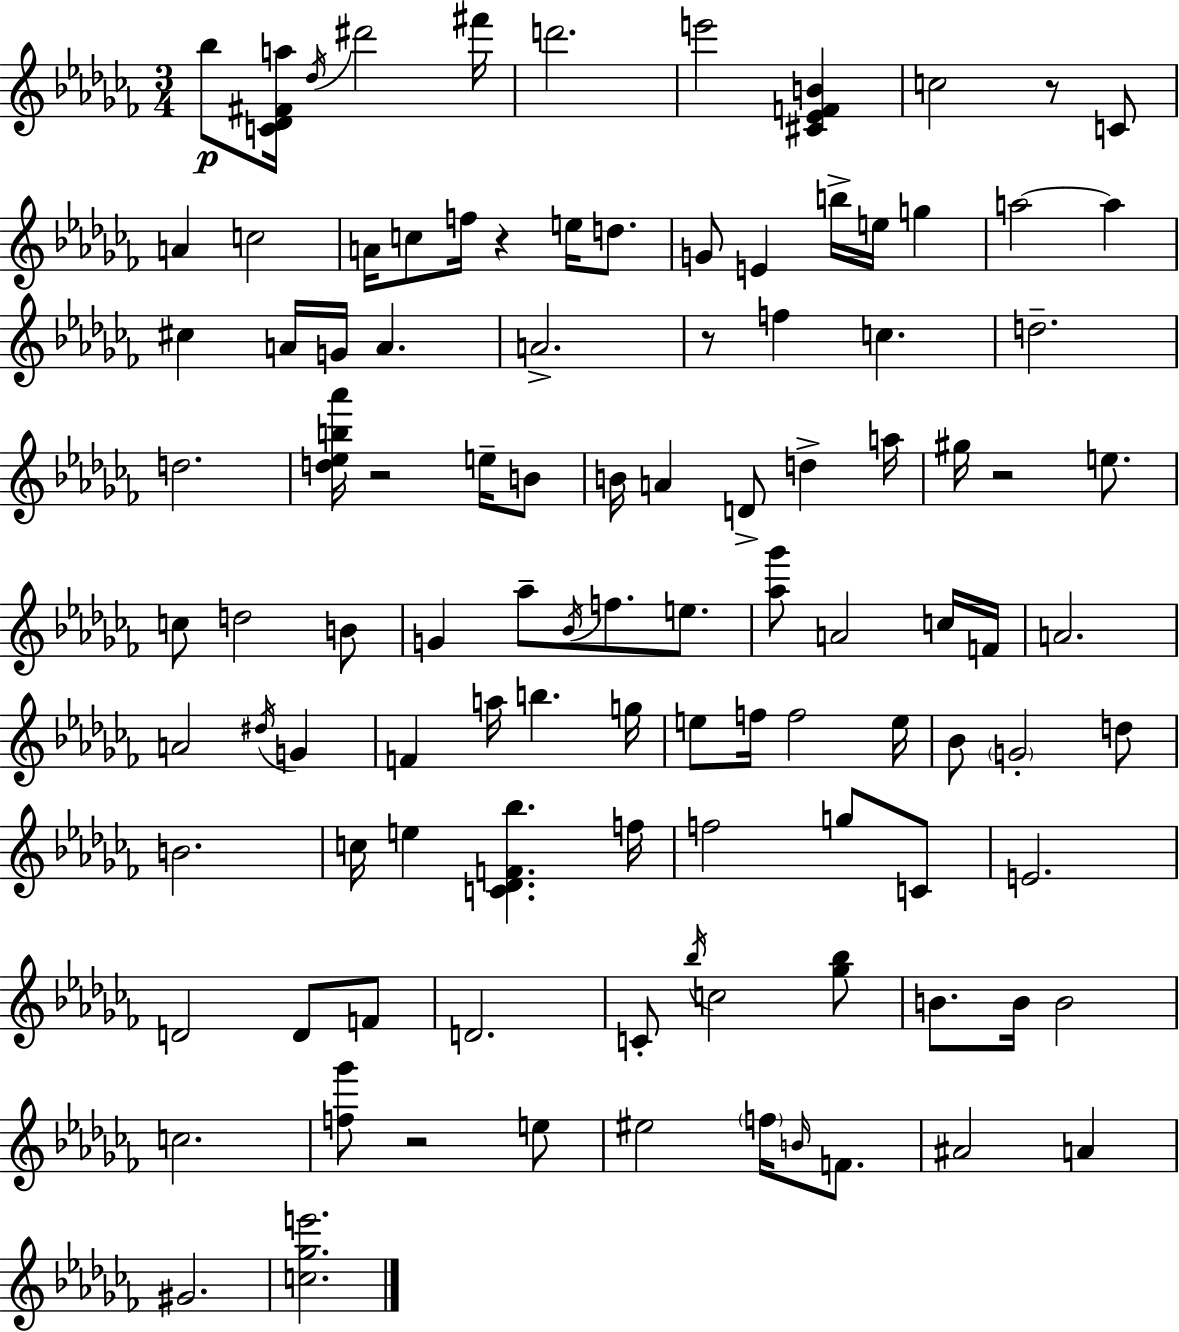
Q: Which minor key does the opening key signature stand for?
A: Ab minor